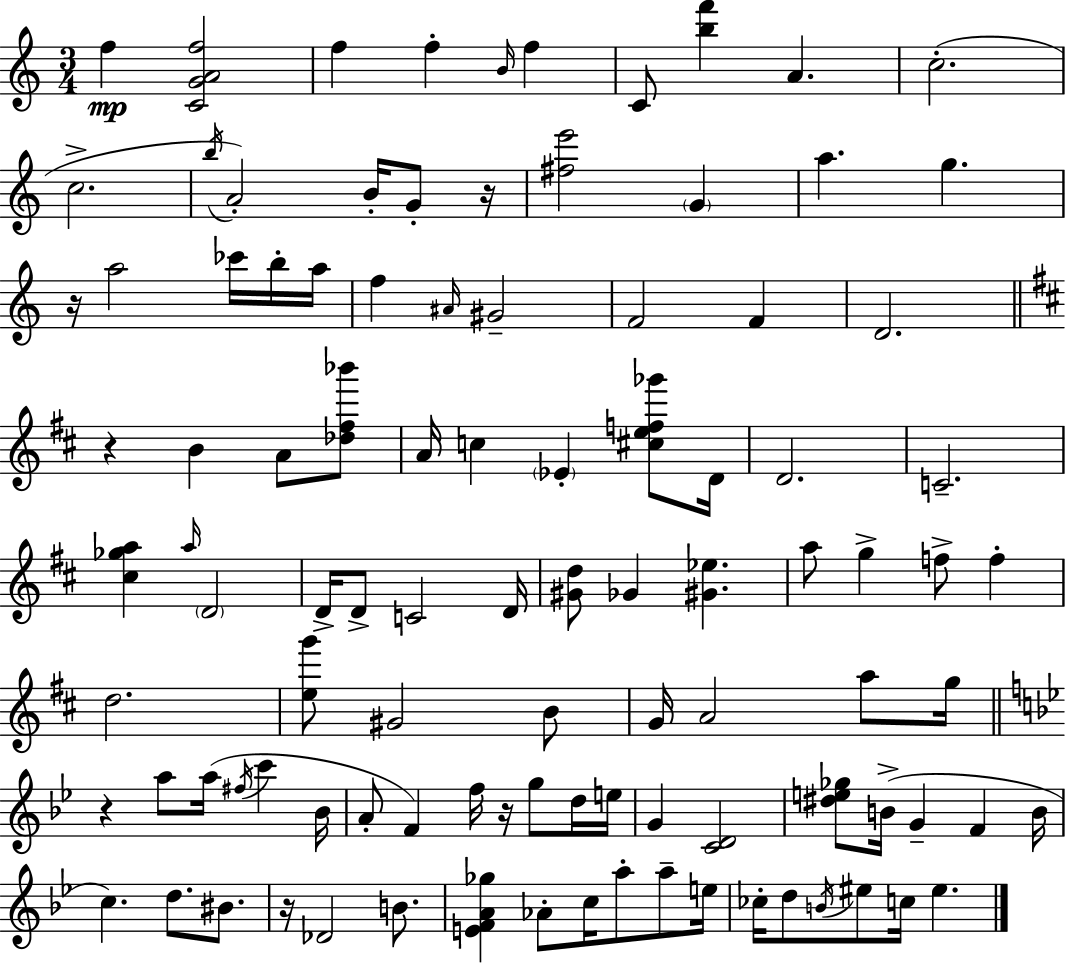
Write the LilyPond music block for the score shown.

{
  \clef treble
  \numericTimeSignature
  \time 3/4
  \key c \major
  f''4\mp <c' g' a' f''>2 | f''4 f''4-. \grace { b'16 } f''4 | c'8 <b'' f'''>4 a'4. | c''2.-.( | \break c''2.-> | \acciaccatura { b''16 } a'2-.) b'16-. g'8-. r16 | <fis'' e'''>2 \parenthesize g'4 | a''4. g''4. | \break r16 a''2 ces'''16 b''16-. a''16 | f''4 \grace { ais'16 } gis'2-- | f'2 f'4 | d'2. | \break \bar "||" \break \key d \major r4 b'4 a'8 <des'' fis'' bes'''>8 | a'16 c''4 \parenthesize ees'4-. <cis'' e'' f'' ges'''>8 d'16 | d'2. | c'2.-- | \break <cis'' ges'' a''>4 \grace { a''16 } \parenthesize d'2 | d'16-> d'8-> c'2 d'16 | <gis' d''>8 ges'4 <gis' ees''>4. | a''8 g''4-> f''8-> f''4-. | \break d''2. | <e'' g'''>8 gis'2 b'8 | g'16 a'2 a''8 g''16 | \bar "||" \break \key bes \major r4 a''8 a''16( \acciaccatura { fis''16 } c'''4 bes'16 | a'8-. f'4) f''16 r16 g''8 d''16 e''16 | g'4 <c' d'>2 | <dis'' e'' ges''>8 b'16->( g'4-- f'4 b'16 | \break c''4.) d''8. bis'8. | r16 des'2 b'8. | <e' f' a' ges''>4 aes'8-. c''16 a''8-. a''8-- e''16 | ces''16-. d''8 \acciaccatura { b'16 } eis''8 c''16 eis''4. | \break \bar "|."
}